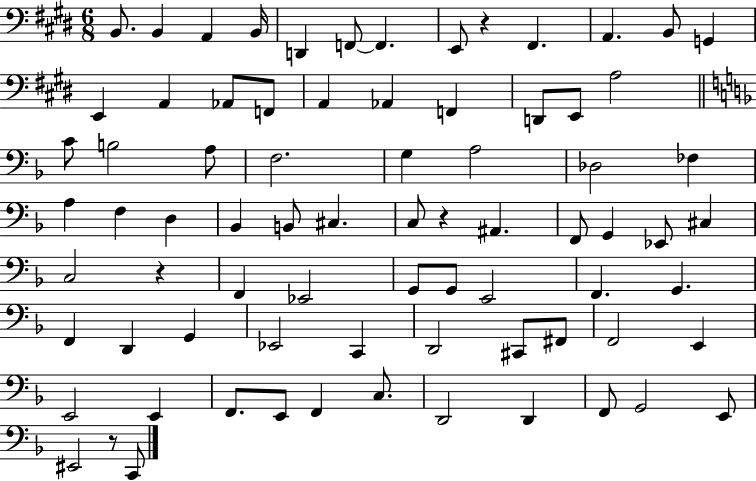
X:1
T:
M:6/8
L:1/8
K:E clef=bass
B,,3/2 B,,2 A,,2 B,,/2 | =D,,2 =F,,- =F,,3 | E,, z2 F,,3 | A,,3 B,, =G,,2 |
E,,2 A,,2 _A,, =F,, | A,,2 _A,,2 =F,,2 | =D,, E,, A,4 ||
K:Dm clef=bass
C =B,4 A, | F,6 | G,2 A,4 | _D,4 _F,2 |
A,2 F,2 D,2 | B,,2 =B,, ^C,3 | C, z2 ^A,,3 | F,, G,,2 _E,, ^C,2 |
C,4 z2 | F,,2 _E,,4 | G,, G,, E,,4 | F,,3 G,,3 |
F,,2 D,,2 G,,2 | _E,,4 C,,2 | D,,4 ^C,, ^F,, | F,,4 E,,2 |
E,,4 E,,2 | F,,3/2 E,, F,,2 C,3/2 | D,,4 D,,2 | F,, G,,4 E,, |
^E,,4 z C,, |]